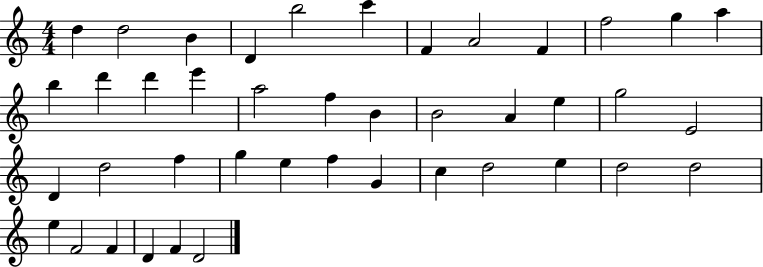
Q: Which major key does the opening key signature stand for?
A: C major